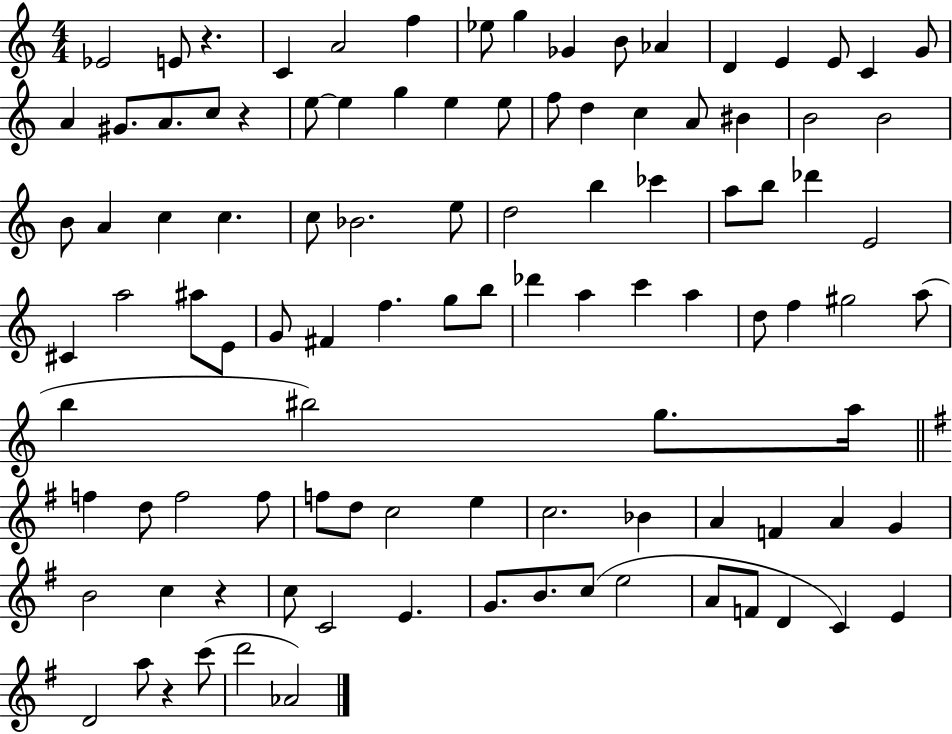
Eb4/h E4/e R/q. C4/q A4/h F5/q Eb5/e G5/q Gb4/q B4/e Ab4/q D4/q E4/q E4/e C4/q G4/e A4/q G#4/e. A4/e. C5/e R/q E5/e E5/q G5/q E5/q E5/e F5/e D5/q C5/q A4/e B#4/q B4/h B4/h B4/e A4/q C5/q C5/q. C5/e Bb4/h. E5/e D5/h B5/q Cb6/q A5/e B5/e Db6/q E4/h C#4/q A5/h A#5/e E4/e G4/e F#4/q F5/q. G5/e B5/e Db6/q A5/q C6/q A5/q D5/e F5/q G#5/h A5/e B5/q B#5/h G5/e. A5/s F5/q D5/e F5/h F5/e F5/e D5/e C5/h E5/q C5/h. Bb4/q A4/q F4/q A4/q G4/q B4/h C5/q R/q C5/e C4/h E4/q. G4/e. B4/e. C5/e E5/h A4/e F4/e D4/q C4/q E4/q D4/h A5/e R/q C6/e D6/h Ab4/h